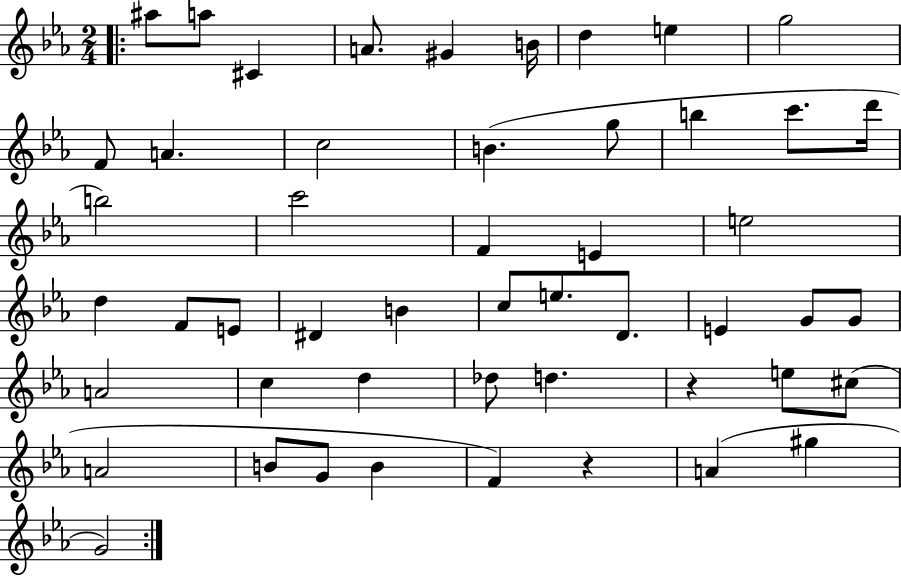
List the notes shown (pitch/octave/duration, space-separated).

A#5/e A5/e C#4/q A4/e. G#4/q B4/s D5/q E5/q G5/h F4/e A4/q. C5/h B4/q. G5/e B5/q C6/e. D6/s B5/h C6/h F4/q E4/q E5/h D5/q F4/e E4/e D#4/q B4/q C5/e E5/e. D4/e. E4/q G4/e G4/e A4/h C5/q D5/q Db5/e D5/q. R/q E5/e C#5/e A4/h B4/e G4/e B4/q F4/q R/q A4/q G#5/q G4/h